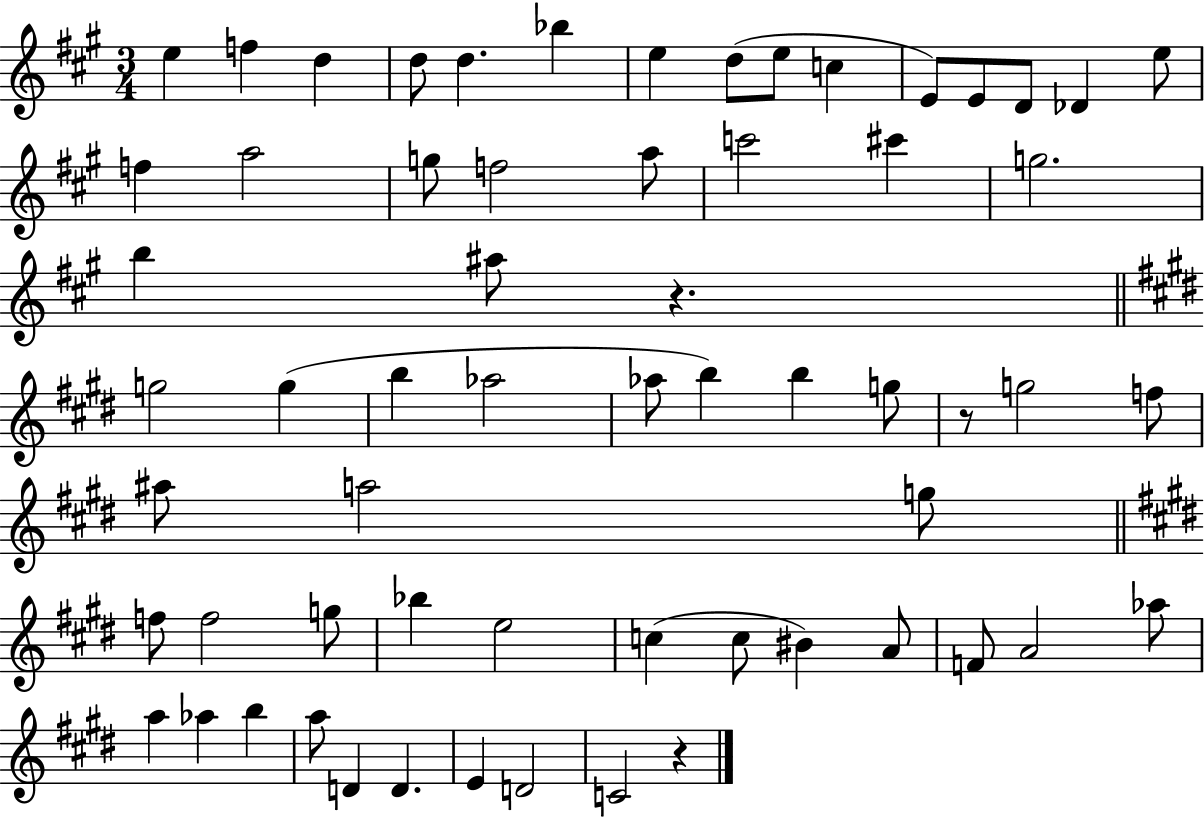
E5/q F5/q D5/q D5/e D5/q. Bb5/q E5/q D5/e E5/e C5/q E4/e E4/e D4/e Db4/q E5/e F5/q A5/h G5/e F5/h A5/e C6/h C#6/q G5/h. B5/q A#5/e R/q. G5/h G5/q B5/q Ab5/h Ab5/e B5/q B5/q G5/e R/e G5/h F5/e A#5/e A5/h G5/e F5/e F5/h G5/e Bb5/q E5/h C5/q C5/e B#4/q A4/e F4/e A4/h Ab5/e A5/q Ab5/q B5/q A5/e D4/q D4/q. E4/q D4/h C4/h R/q